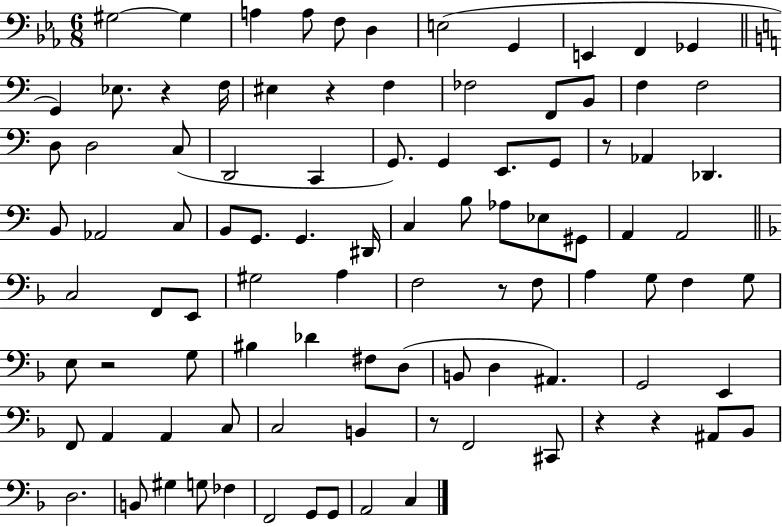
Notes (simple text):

G#3/h G#3/q A3/q A3/e F3/e D3/q E3/h G2/q E2/q F2/q Gb2/q G2/q Eb3/e. R/q F3/s E#3/q R/q F3/q Fb3/h F2/e B2/e F3/q F3/h D3/e D3/h C3/e D2/h C2/q G2/e. G2/q E2/e. G2/e R/e Ab2/q Db2/q. B2/e Ab2/h C3/e B2/e G2/e. G2/q. D#2/s C3/q B3/e Ab3/e Eb3/e G#2/e A2/q A2/h C3/h F2/e E2/e G#3/h A3/q F3/h R/e F3/e A3/q G3/e F3/q G3/e E3/e R/h G3/e B#3/q Db4/q F#3/e D3/e B2/e D3/q A#2/q. G2/h E2/q F2/e A2/q A2/q C3/e C3/h B2/q R/e F2/h C#2/e R/q R/q A#2/e Bb2/e D3/h. B2/e G#3/q G3/e Fb3/q F2/h G2/e G2/e A2/h C3/q